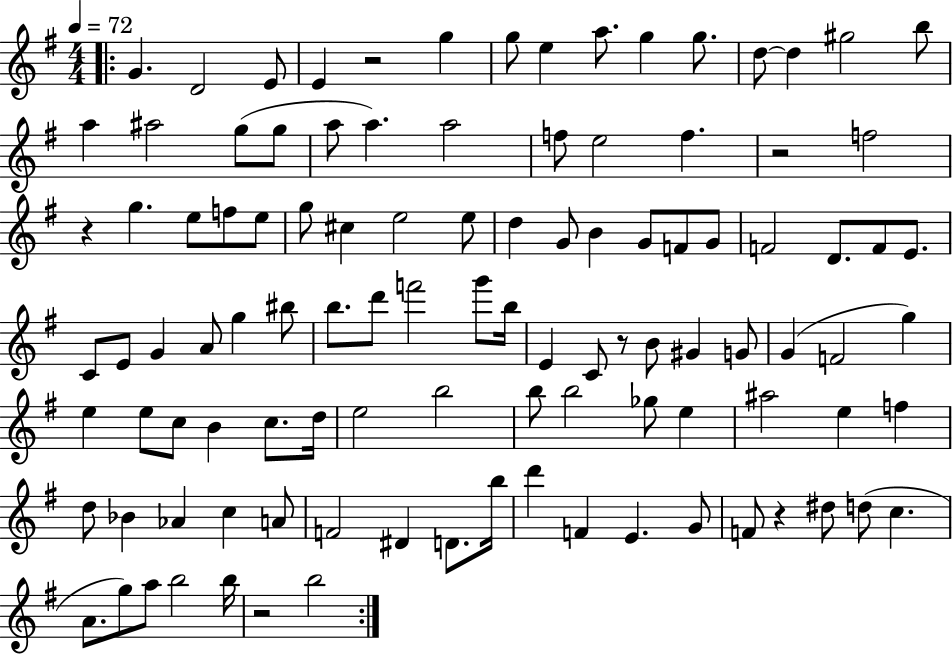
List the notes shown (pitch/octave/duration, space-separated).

G4/q. D4/h E4/e E4/q R/h G5/q G5/e E5/q A5/e. G5/q G5/e. D5/e D5/q G#5/h B5/e A5/q A#5/h G5/e G5/e A5/e A5/q. A5/h F5/e E5/h F5/q. R/h F5/h R/q G5/q. E5/e F5/e E5/e G5/e C#5/q E5/h E5/e D5/q G4/e B4/q G4/e F4/e G4/e F4/h D4/e. F4/e E4/e. C4/e E4/e G4/q A4/e G5/q B#5/e B5/e. D6/e F6/h G6/e B5/s E4/q C4/e R/e B4/e G#4/q G4/e G4/q F4/h G5/q E5/q E5/e C5/e B4/q C5/e. D5/s E5/h B5/h B5/e B5/h Gb5/e E5/q A#5/h E5/q F5/q D5/e Bb4/q Ab4/q C5/q A4/e F4/h D#4/q D4/e. B5/s D6/q F4/q E4/q. G4/e F4/e R/q D#5/e D5/e C5/q. A4/e. G5/e A5/e B5/h B5/s R/h B5/h